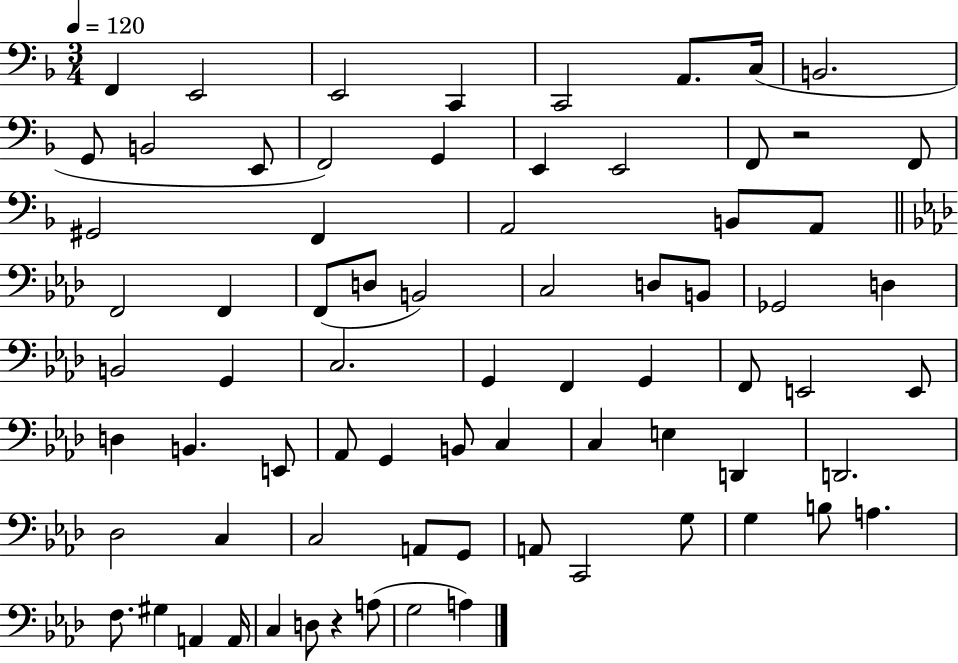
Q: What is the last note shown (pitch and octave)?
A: A3